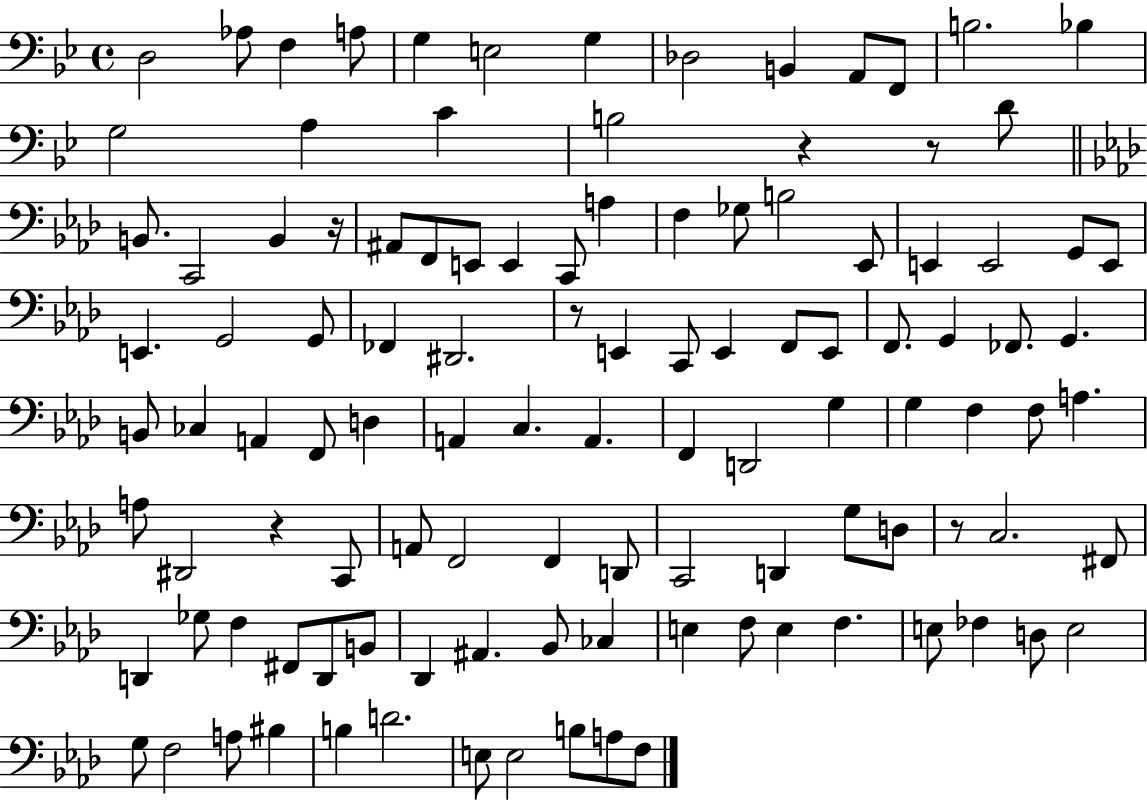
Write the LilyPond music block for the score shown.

{
  \clef bass
  \time 4/4
  \defaultTimeSignature
  \key bes \major
  d2 aes8 f4 a8 | g4 e2 g4 | des2 b,4 a,8 f,8 | b2. bes4 | \break g2 a4 c'4 | b2 r4 r8 d'8 | \bar "||" \break \key aes \major b,8. c,2 b,4 r16 | ais,8 f,8 e,8 e,4 c,8 a4 | f4 ges8 b2 ees,8 | e,4 e,2 g,8 e,8 | \break e,4. g,2 g,8 | fes,4 dis,2. | r8 e,4 c,8 e,4 f,8 e,8 | f,8. g,4 fes,8. g,4. | \break b,8 ces4 a,4 f,8 d4 | a,4 c4. a,4. | f,4 d,2 g4 | g4 f4 f8 a4. | \break a8 dis,2 r4 c,8 | a,8 f,2 f,4 d,8 | c,2 d,4 g8 d8 | r8 c2. fis,8 | \break d,4 ges8 f4 fis,8 d,8 b,8 | des,4 ais,4. bes,8 ces4 | e4 f8 e4 f4. | e8 fes4 d8 e2 | \break g8 f2 a8 bis4 | b4 d'2. | e8 e2 b8 a8 f8 | \bar "|."
}